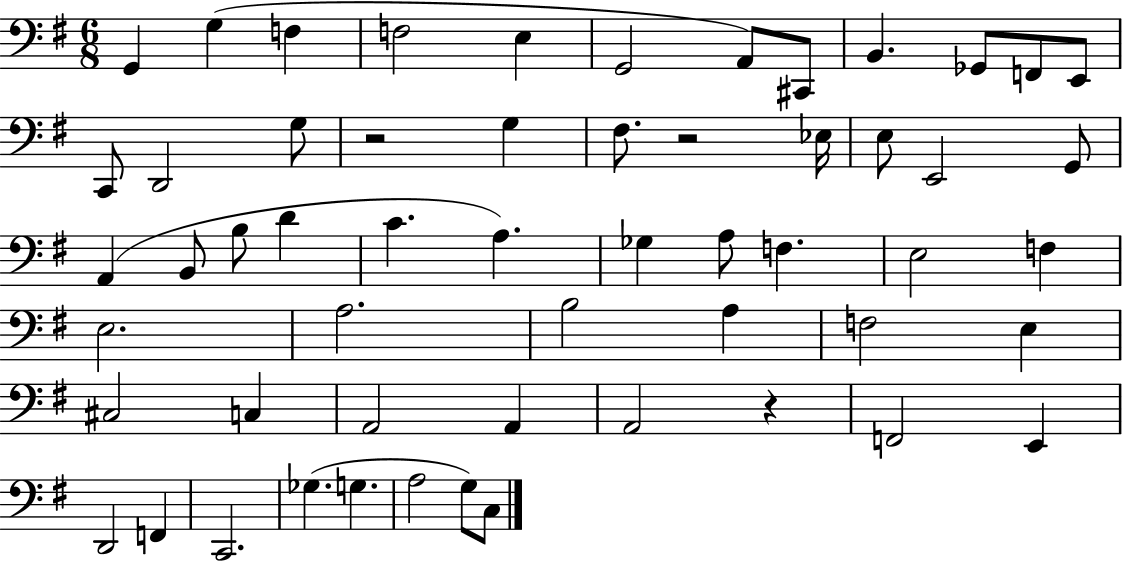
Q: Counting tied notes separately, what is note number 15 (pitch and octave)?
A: G3